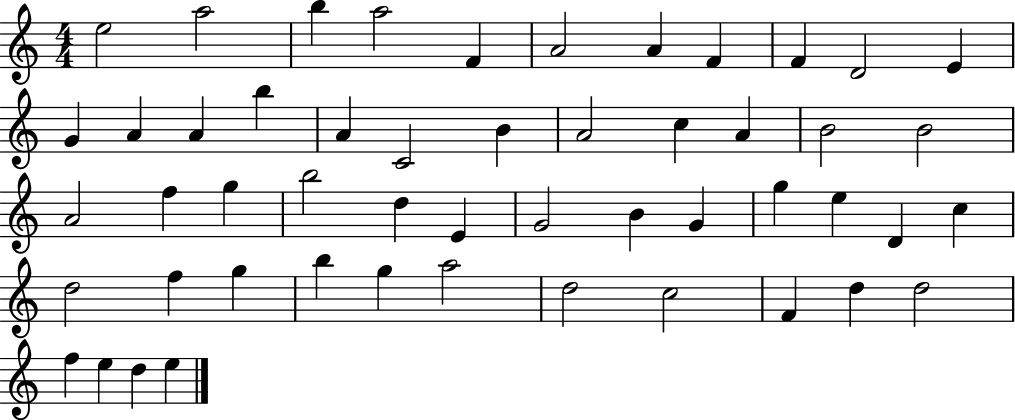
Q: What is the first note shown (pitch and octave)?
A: E5